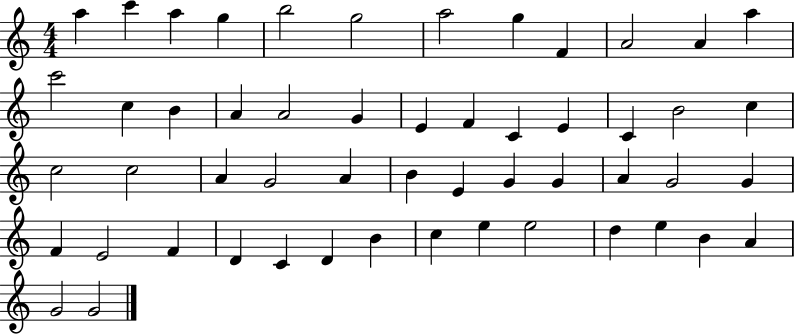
A5/q C6/q A5/q G5/q B5/h G5/h A5/h G5/q F4/q A4/h A4/q A5/q C6/h C5/q B4/q A4/q A4/h G4/q E4/q F4/q C4/q E4/q C4/q B4/h C5/q C5/h C5/h A4/q G4/h A4/q B4/q E4/q G4/q G4/q A4/q G4/h G4/q F4/q E4/h F4/q D4/q C4/q D4/q B4/q C5/q E5/q E5/h D5/q E5/q B4/q A4/q G4/h G4/h